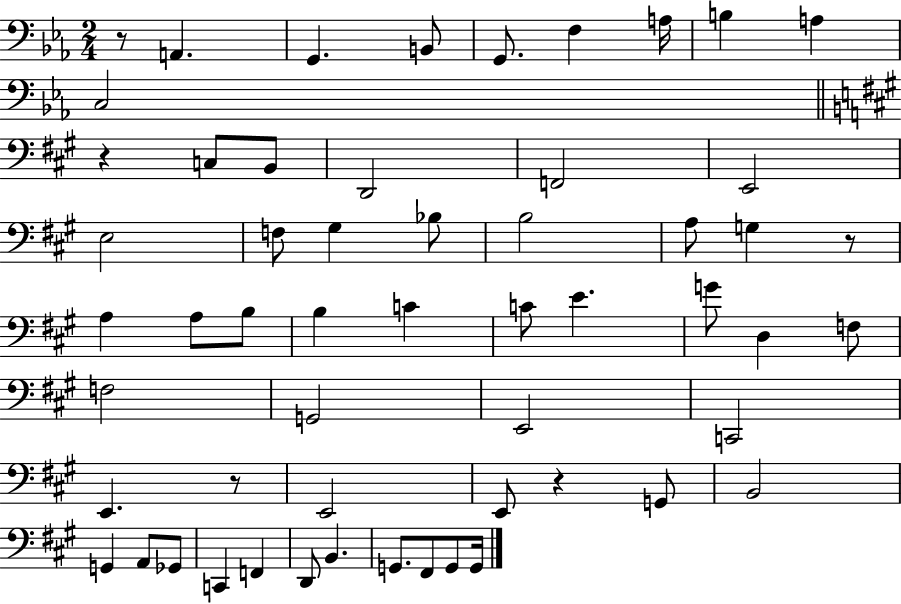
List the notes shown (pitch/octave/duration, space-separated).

R/e A2/q. G2/q. B2/e G2/e. F3/q A3/s B3/q A3/q C3/h R/q C3/e B2/e D2/h F2/h E2/h E3/h F3/e G#3/q Bb3/e B3/h A3/e G3/q R/e A3/q A3/e B3/e B3/q C4/q C4/e E4/q. G4/e D3/q F3/e F3/h G2/h E2/h C2/h E2/q. R/e E2/h E2/e R/q G2/e B2/h G2/q A2/e Gb2/e C2/q F2/q D2/e B2/q. G2/e. F#2/e G2/e G2/s